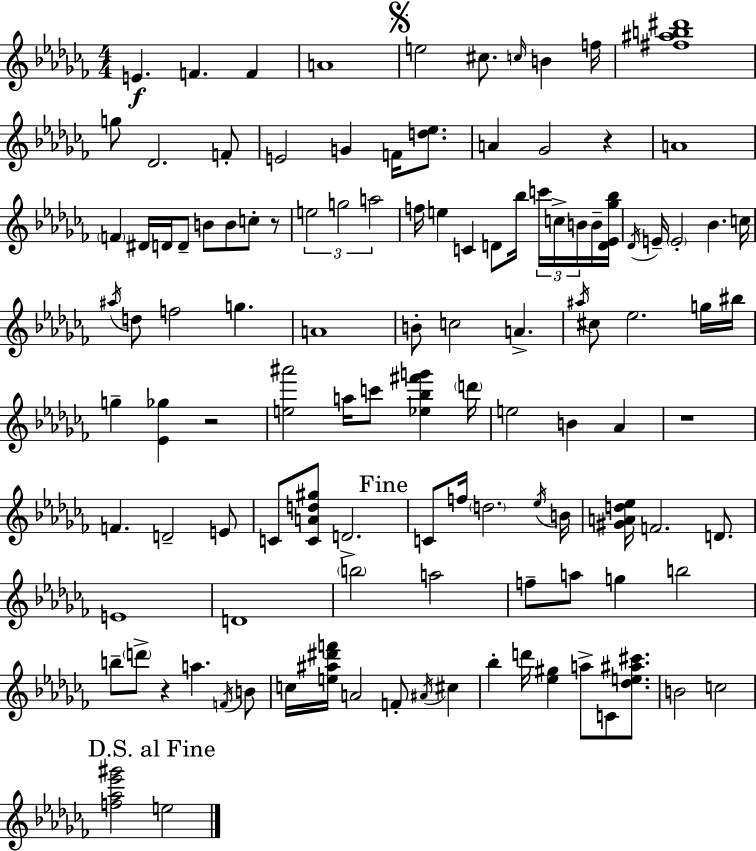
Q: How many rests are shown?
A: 5